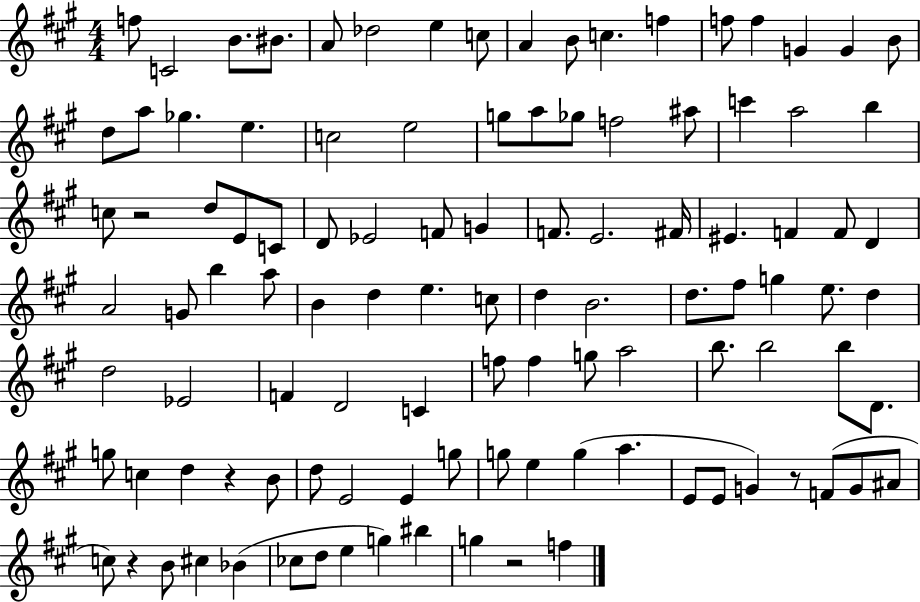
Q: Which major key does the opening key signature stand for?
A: A major